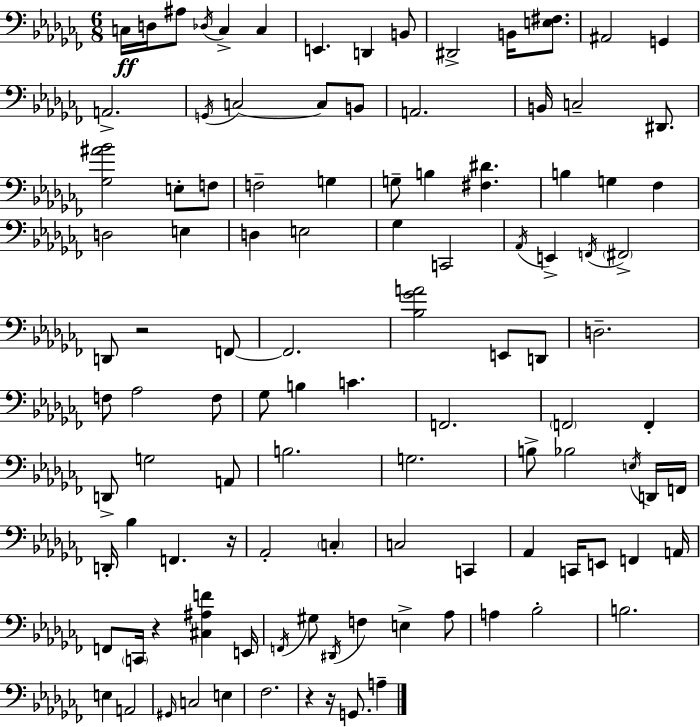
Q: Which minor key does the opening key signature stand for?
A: Ab minor